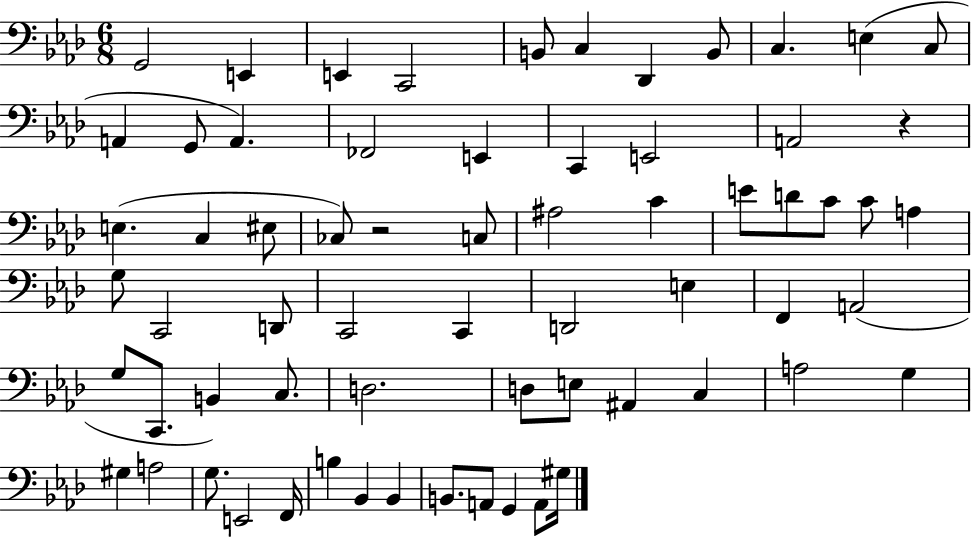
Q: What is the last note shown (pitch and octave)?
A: G#3